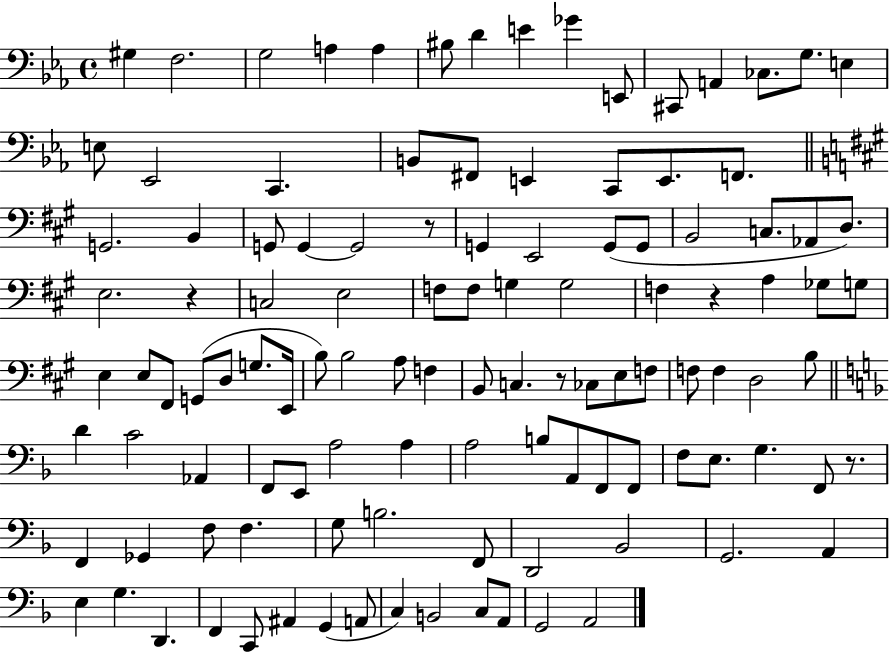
X:1
T:
M:C
L:1/8
K:Eb clef=bass
^G,2 F,6 | G,4 =A,2 =A,2 | ^B, D2 =E2 _G2 =E,, | ^C,, =A,,2 _C,3/2 G,3/2 =E,2 |
=E, _E,,4 C,,3 | =B,, ^F,, =E,,2 C,, =E,,3/2 =F,,3/2 ||
K:A clef=bass
=G,,6 B,,2 | =G,, =G,,2- =G,,4 z | =G,,2 E,,4 (=G,, =G,, | B,,4 =C,3/2 _A,, D,3/2) |
E,6 z2 | =C,4 E,4 | =F, =F, =G,2 =G,4 | =F,2 z2 A,2 _G, =G, |
E,2 E, F,, (=G,, D, =G,3/2 E,,/2 | B,) B,4 A, =F,2 | B,, =C,3 z _C, E, =F, | =F, =F,2 D,4 B, ||
K:Dm clef=bass
D2 C4 _A,,2 | F,, E,, A,4 A,2 | A,4 =B, A,, F,, F,, | F, E,3/2 G,3 F,, z3/2 |
F,,2 _G,,2 F, F,3 | G, =B,6 F,, | D,,4 B,,4 | G,,6 A,,2 |
E,2 G,3 D,,3 | F,,2 C,, ^A,,2 (G,,2 =A,, | C,2) =B,,4 C, A,, | G,,4 A,,4 |]